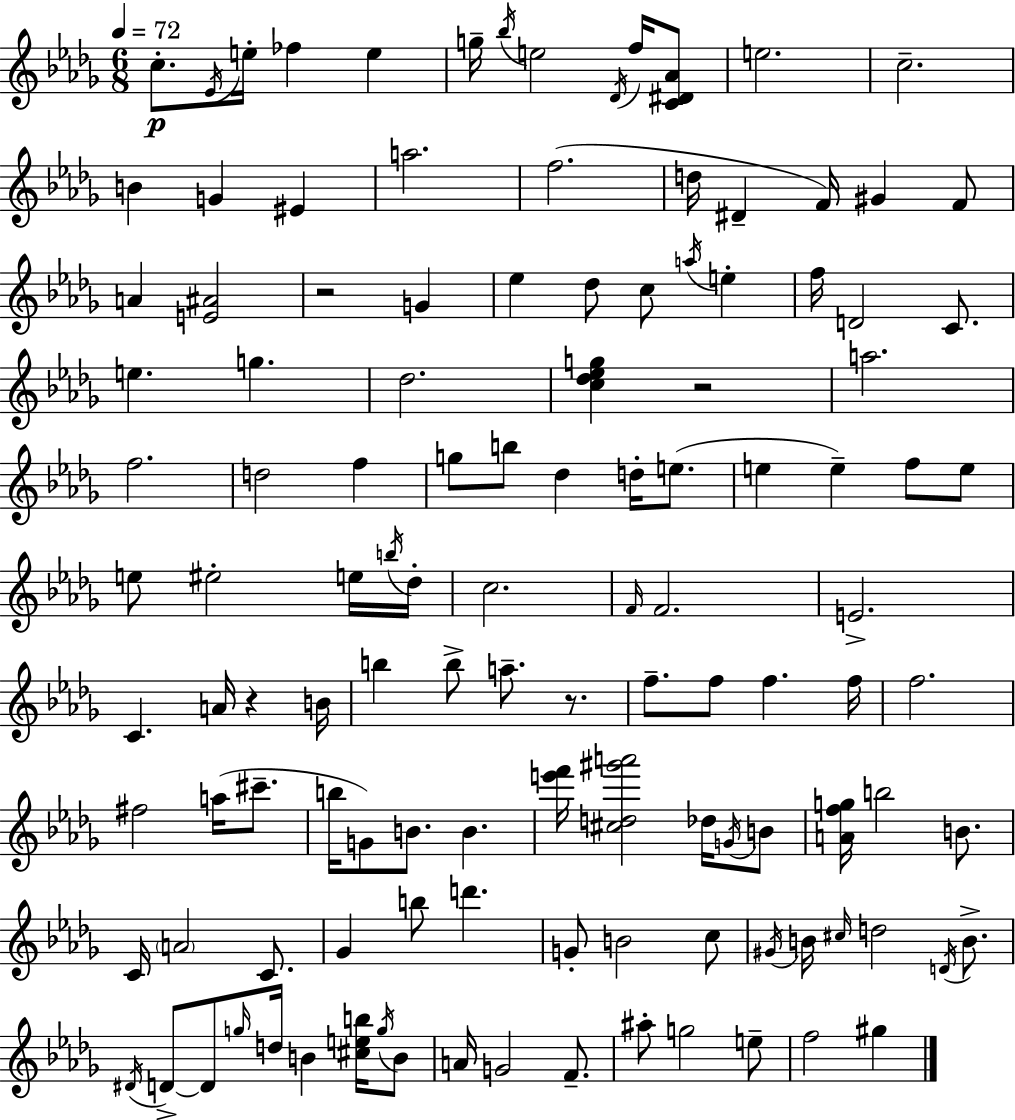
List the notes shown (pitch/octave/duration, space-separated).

C5/e. {Eb4/s} E5/s Fb5/q E5/q G5/s {Bb5/s} E5/h {Db4/s} F5/s [C4,D#4,Ab4]/e E5/h. C5/h. B4/q G4/q E#4/q A5/h. F5/h. D5/s D#4/q F4/s G#4/q F4/e A4/q [E4,A#4]/h R/h G4/q Eb5/q Db5/e C5/e {A5/s} E5/q F5/s D4/h C4/e. E5/q. G5/q. Db5/h. [C5,Db5,Eb5,G5]/q R/h A5/h. F5/h. D5/h F5/q G5/e B5/e Db5/q D5/s E5/e. E5/q E5/q F5/e E5/e E5/e E#5/h E5/s {B5/s} Db5/s C5/h. {F4/s} F4/h. E4/h. C4/q. A4/s R/q B4/s B5/q B5/e A5/e. R/e. F5/e. F5/e F5/q. F5/s F5/h. F#5/h A5/s C#6/e. B5/s G4/e B4/e. B4/q. [E6,F6]/s [C#5,D5,G#6,A6]/h Db5/s {G4/s} B4/e [A4,F5,G5]/s B5/h B4/e. C4/s A4/h C4/e. Gb4/q B5/e D6/q. G4/e B4/h C5/e {G#4/s} B4/s {C#5/s} D5/h {D4/s} B4/e. {D#4/s} D4/e D4/e {G5/s} D5/s B4/q [C#5,E5,B5]/s {G5/s} B4/e A4/s G4/h F4/e. A#5/e G5/h E5/e F5/h G#5/q